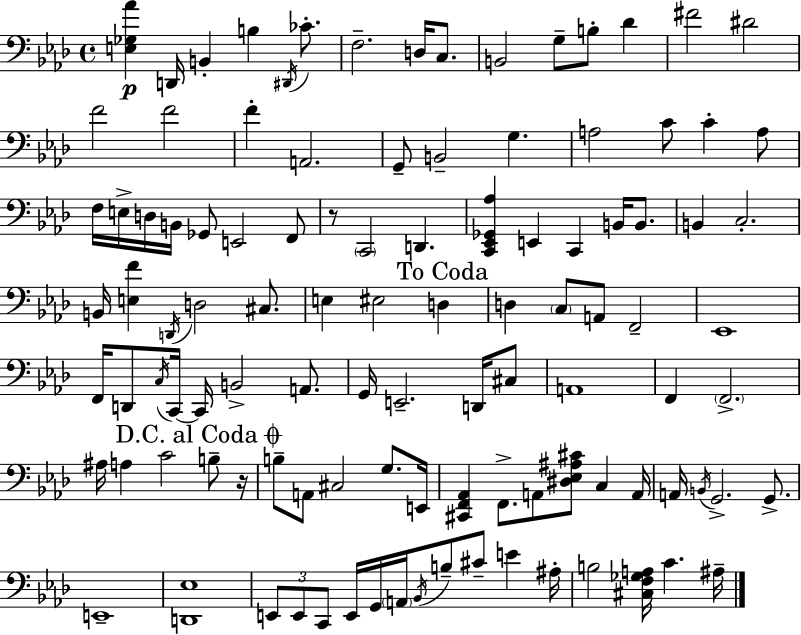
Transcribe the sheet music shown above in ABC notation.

X:1
T:
M:C
L:1/8
K:Fm clef=bass
!p![=E,_G,A]2 =D,,/2 .=B,,2 =B,2 {/^D,,/2} ._C3/2 | !tenuto!F,6 =D,/2 C,3/2 | =B,,4 !tenuto!G, .=B, D2 | ^F4 ^D4 |
F4 F4 | .F2 =A,,6 | !tenuto!G,, !tenuto!=B,,4 G,3 | =A,4 C .C2 =A, |
F,/2 !accent!=E,/2 =D,/2 =B,,/2 _G,, =E,,4 F,, | z C,,4 =D,,3 | [C,,E,,_G,,A,]2 =E,,2 C,,2 =B,,/2 =B,,3/2 | =B,,2 .C,6 |
=B,,/2 [=E,F]2 {/=D,,/2} =D,4 ^C,3/2 | =E,2 ^E,4 =D,2 "^To Coda"| =D,2 C, =A,, !tenuto!F,,4 | E,,8 |
F,,/2 =D,, {/C,/2} C,,/2- C,,/2 !accent!=B,,4 =A,,3/2 | G,,/2 !tenuto!=E,,6 =D,,/2 ^C, | =A,,8 | F,,2 !accent!F,,6 |
^A,/2 =A,2 C4 !tenuto!=B, z/2 "^D.C. al Coda"| !coda!!tenuto!=B, =A,, ^C,4 G,3/2 =E,,/2 | [^C,,F,,A,,]2 !accent!F,,3/2 =A,, [^D,E,^A,^C] =C,2 =A,,/2 | =A,,/2 {/=B,,/2} !accent!G,,6 !accent!G,,3/2 |
!tenuto!=E,,8 | [=D,,E,]8 | (3=E,, =E,, C,, =E,,/2 G,,/2 =A,,/2 {/B,,/2} !tenuto!=B, !tenuto!^C =E2 .^A,/2 | =B,4 [^C,F,_G,=A,]/2 =C3 !tenuto!^A,/2 |]